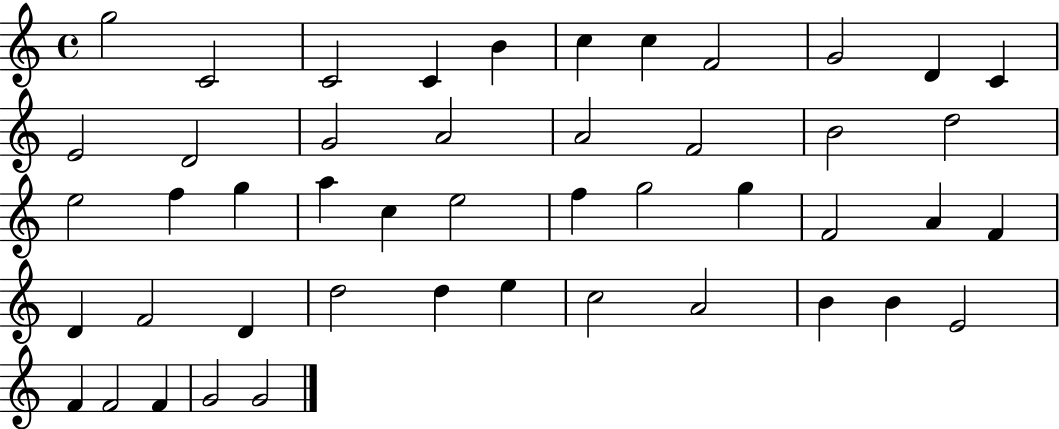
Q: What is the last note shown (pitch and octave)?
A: G4